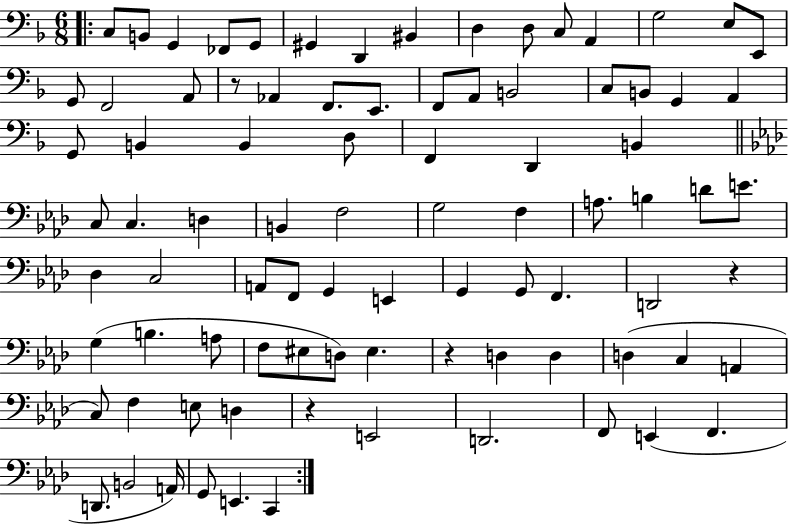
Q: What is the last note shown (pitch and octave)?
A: C2